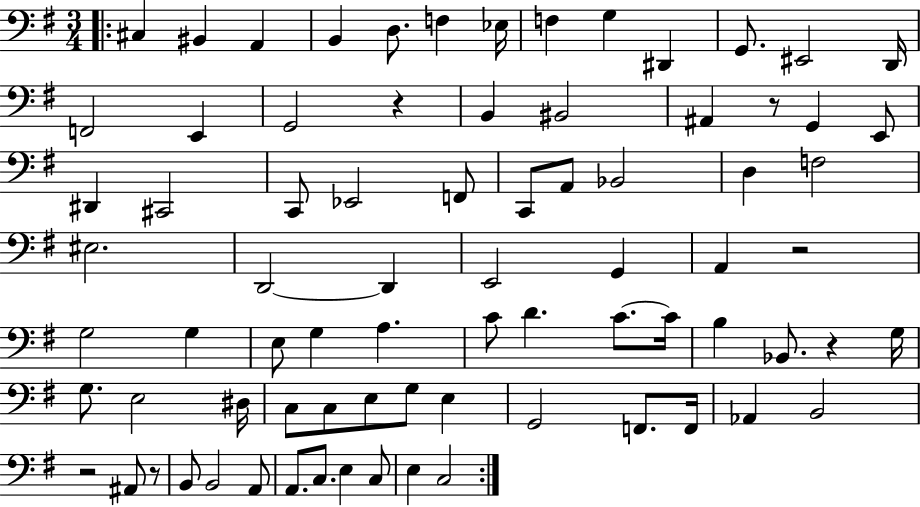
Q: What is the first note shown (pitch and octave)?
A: C#3